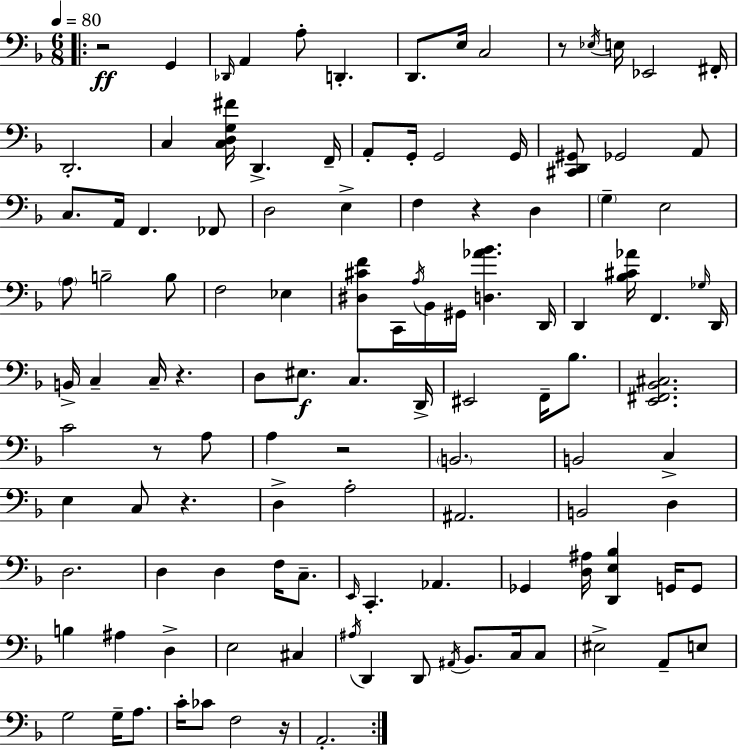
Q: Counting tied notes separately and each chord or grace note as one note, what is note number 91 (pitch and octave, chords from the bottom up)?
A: D3